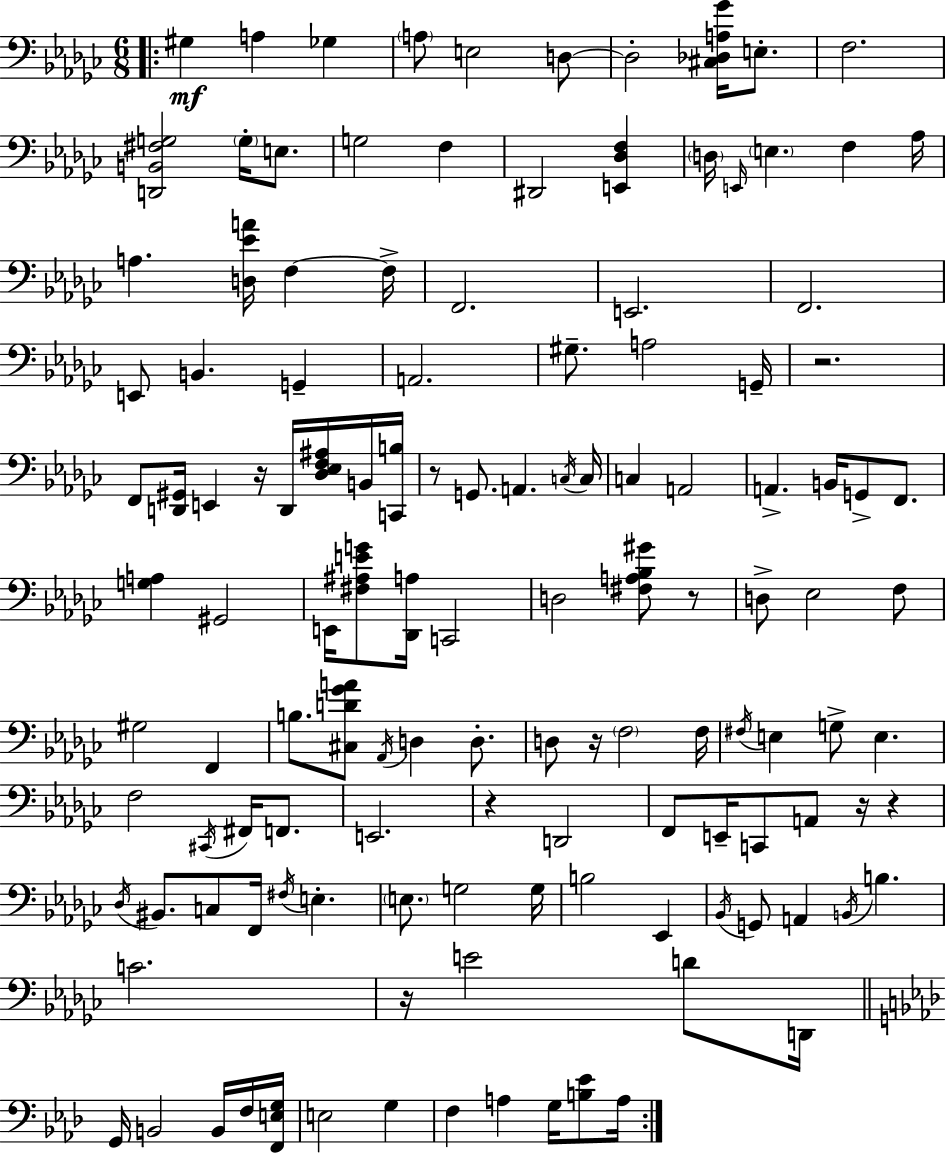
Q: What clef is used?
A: bass